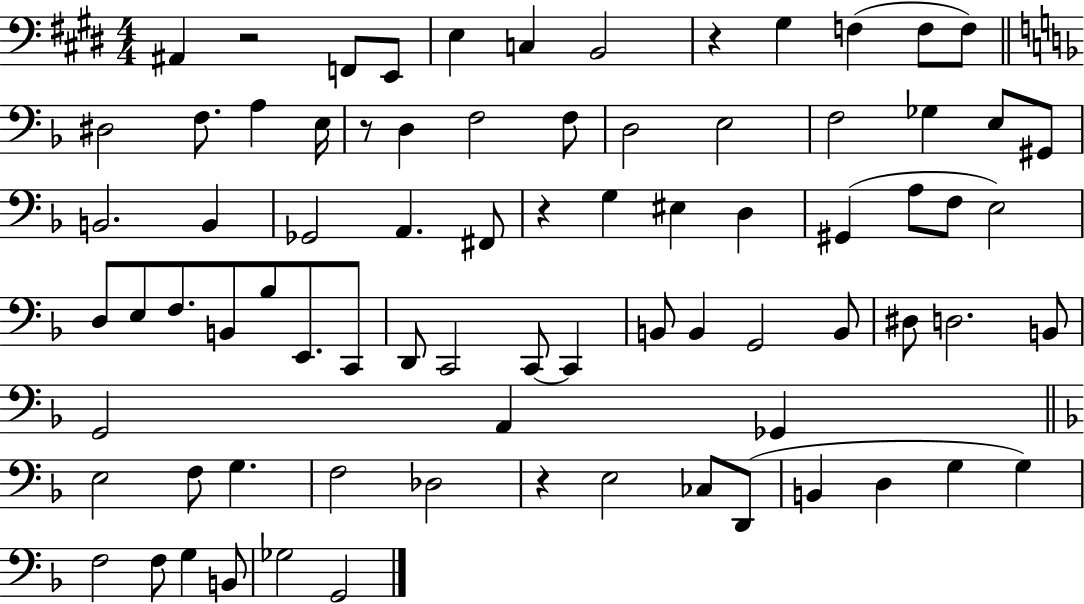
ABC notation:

X:1
T:
M:4/4
L:1/8
K:E clef=bass
^A,,2 z4 =F,, E,, | E,2 =C,2 B,,4 | z2 G,2 (=F,2 =F, =F,) ||
K:F clef=bass
^D,4 F,3/2 A,2 E,/2 | z D,2 F,4 F, | D,4 E,4 | F,4 _G,2 E, ^G,, |
=B,,6 =B,,2 | _G,,4 A,,3 ^F,, | z2 G,2 ^E,2 D,2 | (^G,,2 A, F, E,4) |
D, E, F,3/2 =B,, _B, E,,3/2 C,, | D,, C,,4 C,,- C,,2 | =B,, =B,,2 G,,4 =B,, | ^D, =D,6 =B,, |
G,,4 A,,2 _G,,2 ||
K:F clef=bass
E,4 F, G,3 | F,4 _D,4 | z2 E,4 _C, (D,, | =B,,2 D,2 G,2 G,2) |
F,4 F, G,2 =B,, | _G,4 =G,,4 |]